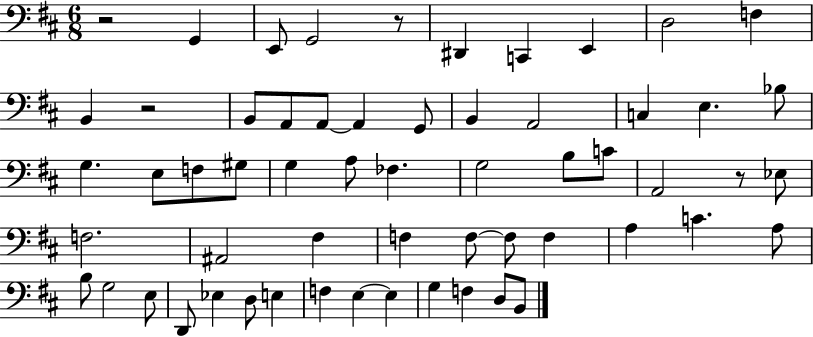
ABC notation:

X:1
T:
M:6/8
L:1/8
K:D clef=bass
z4 G,,2 | E,, G,,4 z | ^D,,2 =C,,2 E,,2 | D,4 =F,2 |
B,,2 z4 | B,, A,, A,,- A,,2 G,, | B,,2 A,,4 | =C,2 E,3 _B, |
G,3 E, =F, ^G, | G,2 A, _F,3 | G,4 B, =C | A,,4 z _E, |
=F,6 | ^A,,4 F,2 | =F,2 =F,- =F, =F,2 | A,2 =C3 A, |
B, G,4 E, | D,, _E,2 D, =E,2 | =F,2 E,2- E,2 | G,2 =F,2 D, B,, |]